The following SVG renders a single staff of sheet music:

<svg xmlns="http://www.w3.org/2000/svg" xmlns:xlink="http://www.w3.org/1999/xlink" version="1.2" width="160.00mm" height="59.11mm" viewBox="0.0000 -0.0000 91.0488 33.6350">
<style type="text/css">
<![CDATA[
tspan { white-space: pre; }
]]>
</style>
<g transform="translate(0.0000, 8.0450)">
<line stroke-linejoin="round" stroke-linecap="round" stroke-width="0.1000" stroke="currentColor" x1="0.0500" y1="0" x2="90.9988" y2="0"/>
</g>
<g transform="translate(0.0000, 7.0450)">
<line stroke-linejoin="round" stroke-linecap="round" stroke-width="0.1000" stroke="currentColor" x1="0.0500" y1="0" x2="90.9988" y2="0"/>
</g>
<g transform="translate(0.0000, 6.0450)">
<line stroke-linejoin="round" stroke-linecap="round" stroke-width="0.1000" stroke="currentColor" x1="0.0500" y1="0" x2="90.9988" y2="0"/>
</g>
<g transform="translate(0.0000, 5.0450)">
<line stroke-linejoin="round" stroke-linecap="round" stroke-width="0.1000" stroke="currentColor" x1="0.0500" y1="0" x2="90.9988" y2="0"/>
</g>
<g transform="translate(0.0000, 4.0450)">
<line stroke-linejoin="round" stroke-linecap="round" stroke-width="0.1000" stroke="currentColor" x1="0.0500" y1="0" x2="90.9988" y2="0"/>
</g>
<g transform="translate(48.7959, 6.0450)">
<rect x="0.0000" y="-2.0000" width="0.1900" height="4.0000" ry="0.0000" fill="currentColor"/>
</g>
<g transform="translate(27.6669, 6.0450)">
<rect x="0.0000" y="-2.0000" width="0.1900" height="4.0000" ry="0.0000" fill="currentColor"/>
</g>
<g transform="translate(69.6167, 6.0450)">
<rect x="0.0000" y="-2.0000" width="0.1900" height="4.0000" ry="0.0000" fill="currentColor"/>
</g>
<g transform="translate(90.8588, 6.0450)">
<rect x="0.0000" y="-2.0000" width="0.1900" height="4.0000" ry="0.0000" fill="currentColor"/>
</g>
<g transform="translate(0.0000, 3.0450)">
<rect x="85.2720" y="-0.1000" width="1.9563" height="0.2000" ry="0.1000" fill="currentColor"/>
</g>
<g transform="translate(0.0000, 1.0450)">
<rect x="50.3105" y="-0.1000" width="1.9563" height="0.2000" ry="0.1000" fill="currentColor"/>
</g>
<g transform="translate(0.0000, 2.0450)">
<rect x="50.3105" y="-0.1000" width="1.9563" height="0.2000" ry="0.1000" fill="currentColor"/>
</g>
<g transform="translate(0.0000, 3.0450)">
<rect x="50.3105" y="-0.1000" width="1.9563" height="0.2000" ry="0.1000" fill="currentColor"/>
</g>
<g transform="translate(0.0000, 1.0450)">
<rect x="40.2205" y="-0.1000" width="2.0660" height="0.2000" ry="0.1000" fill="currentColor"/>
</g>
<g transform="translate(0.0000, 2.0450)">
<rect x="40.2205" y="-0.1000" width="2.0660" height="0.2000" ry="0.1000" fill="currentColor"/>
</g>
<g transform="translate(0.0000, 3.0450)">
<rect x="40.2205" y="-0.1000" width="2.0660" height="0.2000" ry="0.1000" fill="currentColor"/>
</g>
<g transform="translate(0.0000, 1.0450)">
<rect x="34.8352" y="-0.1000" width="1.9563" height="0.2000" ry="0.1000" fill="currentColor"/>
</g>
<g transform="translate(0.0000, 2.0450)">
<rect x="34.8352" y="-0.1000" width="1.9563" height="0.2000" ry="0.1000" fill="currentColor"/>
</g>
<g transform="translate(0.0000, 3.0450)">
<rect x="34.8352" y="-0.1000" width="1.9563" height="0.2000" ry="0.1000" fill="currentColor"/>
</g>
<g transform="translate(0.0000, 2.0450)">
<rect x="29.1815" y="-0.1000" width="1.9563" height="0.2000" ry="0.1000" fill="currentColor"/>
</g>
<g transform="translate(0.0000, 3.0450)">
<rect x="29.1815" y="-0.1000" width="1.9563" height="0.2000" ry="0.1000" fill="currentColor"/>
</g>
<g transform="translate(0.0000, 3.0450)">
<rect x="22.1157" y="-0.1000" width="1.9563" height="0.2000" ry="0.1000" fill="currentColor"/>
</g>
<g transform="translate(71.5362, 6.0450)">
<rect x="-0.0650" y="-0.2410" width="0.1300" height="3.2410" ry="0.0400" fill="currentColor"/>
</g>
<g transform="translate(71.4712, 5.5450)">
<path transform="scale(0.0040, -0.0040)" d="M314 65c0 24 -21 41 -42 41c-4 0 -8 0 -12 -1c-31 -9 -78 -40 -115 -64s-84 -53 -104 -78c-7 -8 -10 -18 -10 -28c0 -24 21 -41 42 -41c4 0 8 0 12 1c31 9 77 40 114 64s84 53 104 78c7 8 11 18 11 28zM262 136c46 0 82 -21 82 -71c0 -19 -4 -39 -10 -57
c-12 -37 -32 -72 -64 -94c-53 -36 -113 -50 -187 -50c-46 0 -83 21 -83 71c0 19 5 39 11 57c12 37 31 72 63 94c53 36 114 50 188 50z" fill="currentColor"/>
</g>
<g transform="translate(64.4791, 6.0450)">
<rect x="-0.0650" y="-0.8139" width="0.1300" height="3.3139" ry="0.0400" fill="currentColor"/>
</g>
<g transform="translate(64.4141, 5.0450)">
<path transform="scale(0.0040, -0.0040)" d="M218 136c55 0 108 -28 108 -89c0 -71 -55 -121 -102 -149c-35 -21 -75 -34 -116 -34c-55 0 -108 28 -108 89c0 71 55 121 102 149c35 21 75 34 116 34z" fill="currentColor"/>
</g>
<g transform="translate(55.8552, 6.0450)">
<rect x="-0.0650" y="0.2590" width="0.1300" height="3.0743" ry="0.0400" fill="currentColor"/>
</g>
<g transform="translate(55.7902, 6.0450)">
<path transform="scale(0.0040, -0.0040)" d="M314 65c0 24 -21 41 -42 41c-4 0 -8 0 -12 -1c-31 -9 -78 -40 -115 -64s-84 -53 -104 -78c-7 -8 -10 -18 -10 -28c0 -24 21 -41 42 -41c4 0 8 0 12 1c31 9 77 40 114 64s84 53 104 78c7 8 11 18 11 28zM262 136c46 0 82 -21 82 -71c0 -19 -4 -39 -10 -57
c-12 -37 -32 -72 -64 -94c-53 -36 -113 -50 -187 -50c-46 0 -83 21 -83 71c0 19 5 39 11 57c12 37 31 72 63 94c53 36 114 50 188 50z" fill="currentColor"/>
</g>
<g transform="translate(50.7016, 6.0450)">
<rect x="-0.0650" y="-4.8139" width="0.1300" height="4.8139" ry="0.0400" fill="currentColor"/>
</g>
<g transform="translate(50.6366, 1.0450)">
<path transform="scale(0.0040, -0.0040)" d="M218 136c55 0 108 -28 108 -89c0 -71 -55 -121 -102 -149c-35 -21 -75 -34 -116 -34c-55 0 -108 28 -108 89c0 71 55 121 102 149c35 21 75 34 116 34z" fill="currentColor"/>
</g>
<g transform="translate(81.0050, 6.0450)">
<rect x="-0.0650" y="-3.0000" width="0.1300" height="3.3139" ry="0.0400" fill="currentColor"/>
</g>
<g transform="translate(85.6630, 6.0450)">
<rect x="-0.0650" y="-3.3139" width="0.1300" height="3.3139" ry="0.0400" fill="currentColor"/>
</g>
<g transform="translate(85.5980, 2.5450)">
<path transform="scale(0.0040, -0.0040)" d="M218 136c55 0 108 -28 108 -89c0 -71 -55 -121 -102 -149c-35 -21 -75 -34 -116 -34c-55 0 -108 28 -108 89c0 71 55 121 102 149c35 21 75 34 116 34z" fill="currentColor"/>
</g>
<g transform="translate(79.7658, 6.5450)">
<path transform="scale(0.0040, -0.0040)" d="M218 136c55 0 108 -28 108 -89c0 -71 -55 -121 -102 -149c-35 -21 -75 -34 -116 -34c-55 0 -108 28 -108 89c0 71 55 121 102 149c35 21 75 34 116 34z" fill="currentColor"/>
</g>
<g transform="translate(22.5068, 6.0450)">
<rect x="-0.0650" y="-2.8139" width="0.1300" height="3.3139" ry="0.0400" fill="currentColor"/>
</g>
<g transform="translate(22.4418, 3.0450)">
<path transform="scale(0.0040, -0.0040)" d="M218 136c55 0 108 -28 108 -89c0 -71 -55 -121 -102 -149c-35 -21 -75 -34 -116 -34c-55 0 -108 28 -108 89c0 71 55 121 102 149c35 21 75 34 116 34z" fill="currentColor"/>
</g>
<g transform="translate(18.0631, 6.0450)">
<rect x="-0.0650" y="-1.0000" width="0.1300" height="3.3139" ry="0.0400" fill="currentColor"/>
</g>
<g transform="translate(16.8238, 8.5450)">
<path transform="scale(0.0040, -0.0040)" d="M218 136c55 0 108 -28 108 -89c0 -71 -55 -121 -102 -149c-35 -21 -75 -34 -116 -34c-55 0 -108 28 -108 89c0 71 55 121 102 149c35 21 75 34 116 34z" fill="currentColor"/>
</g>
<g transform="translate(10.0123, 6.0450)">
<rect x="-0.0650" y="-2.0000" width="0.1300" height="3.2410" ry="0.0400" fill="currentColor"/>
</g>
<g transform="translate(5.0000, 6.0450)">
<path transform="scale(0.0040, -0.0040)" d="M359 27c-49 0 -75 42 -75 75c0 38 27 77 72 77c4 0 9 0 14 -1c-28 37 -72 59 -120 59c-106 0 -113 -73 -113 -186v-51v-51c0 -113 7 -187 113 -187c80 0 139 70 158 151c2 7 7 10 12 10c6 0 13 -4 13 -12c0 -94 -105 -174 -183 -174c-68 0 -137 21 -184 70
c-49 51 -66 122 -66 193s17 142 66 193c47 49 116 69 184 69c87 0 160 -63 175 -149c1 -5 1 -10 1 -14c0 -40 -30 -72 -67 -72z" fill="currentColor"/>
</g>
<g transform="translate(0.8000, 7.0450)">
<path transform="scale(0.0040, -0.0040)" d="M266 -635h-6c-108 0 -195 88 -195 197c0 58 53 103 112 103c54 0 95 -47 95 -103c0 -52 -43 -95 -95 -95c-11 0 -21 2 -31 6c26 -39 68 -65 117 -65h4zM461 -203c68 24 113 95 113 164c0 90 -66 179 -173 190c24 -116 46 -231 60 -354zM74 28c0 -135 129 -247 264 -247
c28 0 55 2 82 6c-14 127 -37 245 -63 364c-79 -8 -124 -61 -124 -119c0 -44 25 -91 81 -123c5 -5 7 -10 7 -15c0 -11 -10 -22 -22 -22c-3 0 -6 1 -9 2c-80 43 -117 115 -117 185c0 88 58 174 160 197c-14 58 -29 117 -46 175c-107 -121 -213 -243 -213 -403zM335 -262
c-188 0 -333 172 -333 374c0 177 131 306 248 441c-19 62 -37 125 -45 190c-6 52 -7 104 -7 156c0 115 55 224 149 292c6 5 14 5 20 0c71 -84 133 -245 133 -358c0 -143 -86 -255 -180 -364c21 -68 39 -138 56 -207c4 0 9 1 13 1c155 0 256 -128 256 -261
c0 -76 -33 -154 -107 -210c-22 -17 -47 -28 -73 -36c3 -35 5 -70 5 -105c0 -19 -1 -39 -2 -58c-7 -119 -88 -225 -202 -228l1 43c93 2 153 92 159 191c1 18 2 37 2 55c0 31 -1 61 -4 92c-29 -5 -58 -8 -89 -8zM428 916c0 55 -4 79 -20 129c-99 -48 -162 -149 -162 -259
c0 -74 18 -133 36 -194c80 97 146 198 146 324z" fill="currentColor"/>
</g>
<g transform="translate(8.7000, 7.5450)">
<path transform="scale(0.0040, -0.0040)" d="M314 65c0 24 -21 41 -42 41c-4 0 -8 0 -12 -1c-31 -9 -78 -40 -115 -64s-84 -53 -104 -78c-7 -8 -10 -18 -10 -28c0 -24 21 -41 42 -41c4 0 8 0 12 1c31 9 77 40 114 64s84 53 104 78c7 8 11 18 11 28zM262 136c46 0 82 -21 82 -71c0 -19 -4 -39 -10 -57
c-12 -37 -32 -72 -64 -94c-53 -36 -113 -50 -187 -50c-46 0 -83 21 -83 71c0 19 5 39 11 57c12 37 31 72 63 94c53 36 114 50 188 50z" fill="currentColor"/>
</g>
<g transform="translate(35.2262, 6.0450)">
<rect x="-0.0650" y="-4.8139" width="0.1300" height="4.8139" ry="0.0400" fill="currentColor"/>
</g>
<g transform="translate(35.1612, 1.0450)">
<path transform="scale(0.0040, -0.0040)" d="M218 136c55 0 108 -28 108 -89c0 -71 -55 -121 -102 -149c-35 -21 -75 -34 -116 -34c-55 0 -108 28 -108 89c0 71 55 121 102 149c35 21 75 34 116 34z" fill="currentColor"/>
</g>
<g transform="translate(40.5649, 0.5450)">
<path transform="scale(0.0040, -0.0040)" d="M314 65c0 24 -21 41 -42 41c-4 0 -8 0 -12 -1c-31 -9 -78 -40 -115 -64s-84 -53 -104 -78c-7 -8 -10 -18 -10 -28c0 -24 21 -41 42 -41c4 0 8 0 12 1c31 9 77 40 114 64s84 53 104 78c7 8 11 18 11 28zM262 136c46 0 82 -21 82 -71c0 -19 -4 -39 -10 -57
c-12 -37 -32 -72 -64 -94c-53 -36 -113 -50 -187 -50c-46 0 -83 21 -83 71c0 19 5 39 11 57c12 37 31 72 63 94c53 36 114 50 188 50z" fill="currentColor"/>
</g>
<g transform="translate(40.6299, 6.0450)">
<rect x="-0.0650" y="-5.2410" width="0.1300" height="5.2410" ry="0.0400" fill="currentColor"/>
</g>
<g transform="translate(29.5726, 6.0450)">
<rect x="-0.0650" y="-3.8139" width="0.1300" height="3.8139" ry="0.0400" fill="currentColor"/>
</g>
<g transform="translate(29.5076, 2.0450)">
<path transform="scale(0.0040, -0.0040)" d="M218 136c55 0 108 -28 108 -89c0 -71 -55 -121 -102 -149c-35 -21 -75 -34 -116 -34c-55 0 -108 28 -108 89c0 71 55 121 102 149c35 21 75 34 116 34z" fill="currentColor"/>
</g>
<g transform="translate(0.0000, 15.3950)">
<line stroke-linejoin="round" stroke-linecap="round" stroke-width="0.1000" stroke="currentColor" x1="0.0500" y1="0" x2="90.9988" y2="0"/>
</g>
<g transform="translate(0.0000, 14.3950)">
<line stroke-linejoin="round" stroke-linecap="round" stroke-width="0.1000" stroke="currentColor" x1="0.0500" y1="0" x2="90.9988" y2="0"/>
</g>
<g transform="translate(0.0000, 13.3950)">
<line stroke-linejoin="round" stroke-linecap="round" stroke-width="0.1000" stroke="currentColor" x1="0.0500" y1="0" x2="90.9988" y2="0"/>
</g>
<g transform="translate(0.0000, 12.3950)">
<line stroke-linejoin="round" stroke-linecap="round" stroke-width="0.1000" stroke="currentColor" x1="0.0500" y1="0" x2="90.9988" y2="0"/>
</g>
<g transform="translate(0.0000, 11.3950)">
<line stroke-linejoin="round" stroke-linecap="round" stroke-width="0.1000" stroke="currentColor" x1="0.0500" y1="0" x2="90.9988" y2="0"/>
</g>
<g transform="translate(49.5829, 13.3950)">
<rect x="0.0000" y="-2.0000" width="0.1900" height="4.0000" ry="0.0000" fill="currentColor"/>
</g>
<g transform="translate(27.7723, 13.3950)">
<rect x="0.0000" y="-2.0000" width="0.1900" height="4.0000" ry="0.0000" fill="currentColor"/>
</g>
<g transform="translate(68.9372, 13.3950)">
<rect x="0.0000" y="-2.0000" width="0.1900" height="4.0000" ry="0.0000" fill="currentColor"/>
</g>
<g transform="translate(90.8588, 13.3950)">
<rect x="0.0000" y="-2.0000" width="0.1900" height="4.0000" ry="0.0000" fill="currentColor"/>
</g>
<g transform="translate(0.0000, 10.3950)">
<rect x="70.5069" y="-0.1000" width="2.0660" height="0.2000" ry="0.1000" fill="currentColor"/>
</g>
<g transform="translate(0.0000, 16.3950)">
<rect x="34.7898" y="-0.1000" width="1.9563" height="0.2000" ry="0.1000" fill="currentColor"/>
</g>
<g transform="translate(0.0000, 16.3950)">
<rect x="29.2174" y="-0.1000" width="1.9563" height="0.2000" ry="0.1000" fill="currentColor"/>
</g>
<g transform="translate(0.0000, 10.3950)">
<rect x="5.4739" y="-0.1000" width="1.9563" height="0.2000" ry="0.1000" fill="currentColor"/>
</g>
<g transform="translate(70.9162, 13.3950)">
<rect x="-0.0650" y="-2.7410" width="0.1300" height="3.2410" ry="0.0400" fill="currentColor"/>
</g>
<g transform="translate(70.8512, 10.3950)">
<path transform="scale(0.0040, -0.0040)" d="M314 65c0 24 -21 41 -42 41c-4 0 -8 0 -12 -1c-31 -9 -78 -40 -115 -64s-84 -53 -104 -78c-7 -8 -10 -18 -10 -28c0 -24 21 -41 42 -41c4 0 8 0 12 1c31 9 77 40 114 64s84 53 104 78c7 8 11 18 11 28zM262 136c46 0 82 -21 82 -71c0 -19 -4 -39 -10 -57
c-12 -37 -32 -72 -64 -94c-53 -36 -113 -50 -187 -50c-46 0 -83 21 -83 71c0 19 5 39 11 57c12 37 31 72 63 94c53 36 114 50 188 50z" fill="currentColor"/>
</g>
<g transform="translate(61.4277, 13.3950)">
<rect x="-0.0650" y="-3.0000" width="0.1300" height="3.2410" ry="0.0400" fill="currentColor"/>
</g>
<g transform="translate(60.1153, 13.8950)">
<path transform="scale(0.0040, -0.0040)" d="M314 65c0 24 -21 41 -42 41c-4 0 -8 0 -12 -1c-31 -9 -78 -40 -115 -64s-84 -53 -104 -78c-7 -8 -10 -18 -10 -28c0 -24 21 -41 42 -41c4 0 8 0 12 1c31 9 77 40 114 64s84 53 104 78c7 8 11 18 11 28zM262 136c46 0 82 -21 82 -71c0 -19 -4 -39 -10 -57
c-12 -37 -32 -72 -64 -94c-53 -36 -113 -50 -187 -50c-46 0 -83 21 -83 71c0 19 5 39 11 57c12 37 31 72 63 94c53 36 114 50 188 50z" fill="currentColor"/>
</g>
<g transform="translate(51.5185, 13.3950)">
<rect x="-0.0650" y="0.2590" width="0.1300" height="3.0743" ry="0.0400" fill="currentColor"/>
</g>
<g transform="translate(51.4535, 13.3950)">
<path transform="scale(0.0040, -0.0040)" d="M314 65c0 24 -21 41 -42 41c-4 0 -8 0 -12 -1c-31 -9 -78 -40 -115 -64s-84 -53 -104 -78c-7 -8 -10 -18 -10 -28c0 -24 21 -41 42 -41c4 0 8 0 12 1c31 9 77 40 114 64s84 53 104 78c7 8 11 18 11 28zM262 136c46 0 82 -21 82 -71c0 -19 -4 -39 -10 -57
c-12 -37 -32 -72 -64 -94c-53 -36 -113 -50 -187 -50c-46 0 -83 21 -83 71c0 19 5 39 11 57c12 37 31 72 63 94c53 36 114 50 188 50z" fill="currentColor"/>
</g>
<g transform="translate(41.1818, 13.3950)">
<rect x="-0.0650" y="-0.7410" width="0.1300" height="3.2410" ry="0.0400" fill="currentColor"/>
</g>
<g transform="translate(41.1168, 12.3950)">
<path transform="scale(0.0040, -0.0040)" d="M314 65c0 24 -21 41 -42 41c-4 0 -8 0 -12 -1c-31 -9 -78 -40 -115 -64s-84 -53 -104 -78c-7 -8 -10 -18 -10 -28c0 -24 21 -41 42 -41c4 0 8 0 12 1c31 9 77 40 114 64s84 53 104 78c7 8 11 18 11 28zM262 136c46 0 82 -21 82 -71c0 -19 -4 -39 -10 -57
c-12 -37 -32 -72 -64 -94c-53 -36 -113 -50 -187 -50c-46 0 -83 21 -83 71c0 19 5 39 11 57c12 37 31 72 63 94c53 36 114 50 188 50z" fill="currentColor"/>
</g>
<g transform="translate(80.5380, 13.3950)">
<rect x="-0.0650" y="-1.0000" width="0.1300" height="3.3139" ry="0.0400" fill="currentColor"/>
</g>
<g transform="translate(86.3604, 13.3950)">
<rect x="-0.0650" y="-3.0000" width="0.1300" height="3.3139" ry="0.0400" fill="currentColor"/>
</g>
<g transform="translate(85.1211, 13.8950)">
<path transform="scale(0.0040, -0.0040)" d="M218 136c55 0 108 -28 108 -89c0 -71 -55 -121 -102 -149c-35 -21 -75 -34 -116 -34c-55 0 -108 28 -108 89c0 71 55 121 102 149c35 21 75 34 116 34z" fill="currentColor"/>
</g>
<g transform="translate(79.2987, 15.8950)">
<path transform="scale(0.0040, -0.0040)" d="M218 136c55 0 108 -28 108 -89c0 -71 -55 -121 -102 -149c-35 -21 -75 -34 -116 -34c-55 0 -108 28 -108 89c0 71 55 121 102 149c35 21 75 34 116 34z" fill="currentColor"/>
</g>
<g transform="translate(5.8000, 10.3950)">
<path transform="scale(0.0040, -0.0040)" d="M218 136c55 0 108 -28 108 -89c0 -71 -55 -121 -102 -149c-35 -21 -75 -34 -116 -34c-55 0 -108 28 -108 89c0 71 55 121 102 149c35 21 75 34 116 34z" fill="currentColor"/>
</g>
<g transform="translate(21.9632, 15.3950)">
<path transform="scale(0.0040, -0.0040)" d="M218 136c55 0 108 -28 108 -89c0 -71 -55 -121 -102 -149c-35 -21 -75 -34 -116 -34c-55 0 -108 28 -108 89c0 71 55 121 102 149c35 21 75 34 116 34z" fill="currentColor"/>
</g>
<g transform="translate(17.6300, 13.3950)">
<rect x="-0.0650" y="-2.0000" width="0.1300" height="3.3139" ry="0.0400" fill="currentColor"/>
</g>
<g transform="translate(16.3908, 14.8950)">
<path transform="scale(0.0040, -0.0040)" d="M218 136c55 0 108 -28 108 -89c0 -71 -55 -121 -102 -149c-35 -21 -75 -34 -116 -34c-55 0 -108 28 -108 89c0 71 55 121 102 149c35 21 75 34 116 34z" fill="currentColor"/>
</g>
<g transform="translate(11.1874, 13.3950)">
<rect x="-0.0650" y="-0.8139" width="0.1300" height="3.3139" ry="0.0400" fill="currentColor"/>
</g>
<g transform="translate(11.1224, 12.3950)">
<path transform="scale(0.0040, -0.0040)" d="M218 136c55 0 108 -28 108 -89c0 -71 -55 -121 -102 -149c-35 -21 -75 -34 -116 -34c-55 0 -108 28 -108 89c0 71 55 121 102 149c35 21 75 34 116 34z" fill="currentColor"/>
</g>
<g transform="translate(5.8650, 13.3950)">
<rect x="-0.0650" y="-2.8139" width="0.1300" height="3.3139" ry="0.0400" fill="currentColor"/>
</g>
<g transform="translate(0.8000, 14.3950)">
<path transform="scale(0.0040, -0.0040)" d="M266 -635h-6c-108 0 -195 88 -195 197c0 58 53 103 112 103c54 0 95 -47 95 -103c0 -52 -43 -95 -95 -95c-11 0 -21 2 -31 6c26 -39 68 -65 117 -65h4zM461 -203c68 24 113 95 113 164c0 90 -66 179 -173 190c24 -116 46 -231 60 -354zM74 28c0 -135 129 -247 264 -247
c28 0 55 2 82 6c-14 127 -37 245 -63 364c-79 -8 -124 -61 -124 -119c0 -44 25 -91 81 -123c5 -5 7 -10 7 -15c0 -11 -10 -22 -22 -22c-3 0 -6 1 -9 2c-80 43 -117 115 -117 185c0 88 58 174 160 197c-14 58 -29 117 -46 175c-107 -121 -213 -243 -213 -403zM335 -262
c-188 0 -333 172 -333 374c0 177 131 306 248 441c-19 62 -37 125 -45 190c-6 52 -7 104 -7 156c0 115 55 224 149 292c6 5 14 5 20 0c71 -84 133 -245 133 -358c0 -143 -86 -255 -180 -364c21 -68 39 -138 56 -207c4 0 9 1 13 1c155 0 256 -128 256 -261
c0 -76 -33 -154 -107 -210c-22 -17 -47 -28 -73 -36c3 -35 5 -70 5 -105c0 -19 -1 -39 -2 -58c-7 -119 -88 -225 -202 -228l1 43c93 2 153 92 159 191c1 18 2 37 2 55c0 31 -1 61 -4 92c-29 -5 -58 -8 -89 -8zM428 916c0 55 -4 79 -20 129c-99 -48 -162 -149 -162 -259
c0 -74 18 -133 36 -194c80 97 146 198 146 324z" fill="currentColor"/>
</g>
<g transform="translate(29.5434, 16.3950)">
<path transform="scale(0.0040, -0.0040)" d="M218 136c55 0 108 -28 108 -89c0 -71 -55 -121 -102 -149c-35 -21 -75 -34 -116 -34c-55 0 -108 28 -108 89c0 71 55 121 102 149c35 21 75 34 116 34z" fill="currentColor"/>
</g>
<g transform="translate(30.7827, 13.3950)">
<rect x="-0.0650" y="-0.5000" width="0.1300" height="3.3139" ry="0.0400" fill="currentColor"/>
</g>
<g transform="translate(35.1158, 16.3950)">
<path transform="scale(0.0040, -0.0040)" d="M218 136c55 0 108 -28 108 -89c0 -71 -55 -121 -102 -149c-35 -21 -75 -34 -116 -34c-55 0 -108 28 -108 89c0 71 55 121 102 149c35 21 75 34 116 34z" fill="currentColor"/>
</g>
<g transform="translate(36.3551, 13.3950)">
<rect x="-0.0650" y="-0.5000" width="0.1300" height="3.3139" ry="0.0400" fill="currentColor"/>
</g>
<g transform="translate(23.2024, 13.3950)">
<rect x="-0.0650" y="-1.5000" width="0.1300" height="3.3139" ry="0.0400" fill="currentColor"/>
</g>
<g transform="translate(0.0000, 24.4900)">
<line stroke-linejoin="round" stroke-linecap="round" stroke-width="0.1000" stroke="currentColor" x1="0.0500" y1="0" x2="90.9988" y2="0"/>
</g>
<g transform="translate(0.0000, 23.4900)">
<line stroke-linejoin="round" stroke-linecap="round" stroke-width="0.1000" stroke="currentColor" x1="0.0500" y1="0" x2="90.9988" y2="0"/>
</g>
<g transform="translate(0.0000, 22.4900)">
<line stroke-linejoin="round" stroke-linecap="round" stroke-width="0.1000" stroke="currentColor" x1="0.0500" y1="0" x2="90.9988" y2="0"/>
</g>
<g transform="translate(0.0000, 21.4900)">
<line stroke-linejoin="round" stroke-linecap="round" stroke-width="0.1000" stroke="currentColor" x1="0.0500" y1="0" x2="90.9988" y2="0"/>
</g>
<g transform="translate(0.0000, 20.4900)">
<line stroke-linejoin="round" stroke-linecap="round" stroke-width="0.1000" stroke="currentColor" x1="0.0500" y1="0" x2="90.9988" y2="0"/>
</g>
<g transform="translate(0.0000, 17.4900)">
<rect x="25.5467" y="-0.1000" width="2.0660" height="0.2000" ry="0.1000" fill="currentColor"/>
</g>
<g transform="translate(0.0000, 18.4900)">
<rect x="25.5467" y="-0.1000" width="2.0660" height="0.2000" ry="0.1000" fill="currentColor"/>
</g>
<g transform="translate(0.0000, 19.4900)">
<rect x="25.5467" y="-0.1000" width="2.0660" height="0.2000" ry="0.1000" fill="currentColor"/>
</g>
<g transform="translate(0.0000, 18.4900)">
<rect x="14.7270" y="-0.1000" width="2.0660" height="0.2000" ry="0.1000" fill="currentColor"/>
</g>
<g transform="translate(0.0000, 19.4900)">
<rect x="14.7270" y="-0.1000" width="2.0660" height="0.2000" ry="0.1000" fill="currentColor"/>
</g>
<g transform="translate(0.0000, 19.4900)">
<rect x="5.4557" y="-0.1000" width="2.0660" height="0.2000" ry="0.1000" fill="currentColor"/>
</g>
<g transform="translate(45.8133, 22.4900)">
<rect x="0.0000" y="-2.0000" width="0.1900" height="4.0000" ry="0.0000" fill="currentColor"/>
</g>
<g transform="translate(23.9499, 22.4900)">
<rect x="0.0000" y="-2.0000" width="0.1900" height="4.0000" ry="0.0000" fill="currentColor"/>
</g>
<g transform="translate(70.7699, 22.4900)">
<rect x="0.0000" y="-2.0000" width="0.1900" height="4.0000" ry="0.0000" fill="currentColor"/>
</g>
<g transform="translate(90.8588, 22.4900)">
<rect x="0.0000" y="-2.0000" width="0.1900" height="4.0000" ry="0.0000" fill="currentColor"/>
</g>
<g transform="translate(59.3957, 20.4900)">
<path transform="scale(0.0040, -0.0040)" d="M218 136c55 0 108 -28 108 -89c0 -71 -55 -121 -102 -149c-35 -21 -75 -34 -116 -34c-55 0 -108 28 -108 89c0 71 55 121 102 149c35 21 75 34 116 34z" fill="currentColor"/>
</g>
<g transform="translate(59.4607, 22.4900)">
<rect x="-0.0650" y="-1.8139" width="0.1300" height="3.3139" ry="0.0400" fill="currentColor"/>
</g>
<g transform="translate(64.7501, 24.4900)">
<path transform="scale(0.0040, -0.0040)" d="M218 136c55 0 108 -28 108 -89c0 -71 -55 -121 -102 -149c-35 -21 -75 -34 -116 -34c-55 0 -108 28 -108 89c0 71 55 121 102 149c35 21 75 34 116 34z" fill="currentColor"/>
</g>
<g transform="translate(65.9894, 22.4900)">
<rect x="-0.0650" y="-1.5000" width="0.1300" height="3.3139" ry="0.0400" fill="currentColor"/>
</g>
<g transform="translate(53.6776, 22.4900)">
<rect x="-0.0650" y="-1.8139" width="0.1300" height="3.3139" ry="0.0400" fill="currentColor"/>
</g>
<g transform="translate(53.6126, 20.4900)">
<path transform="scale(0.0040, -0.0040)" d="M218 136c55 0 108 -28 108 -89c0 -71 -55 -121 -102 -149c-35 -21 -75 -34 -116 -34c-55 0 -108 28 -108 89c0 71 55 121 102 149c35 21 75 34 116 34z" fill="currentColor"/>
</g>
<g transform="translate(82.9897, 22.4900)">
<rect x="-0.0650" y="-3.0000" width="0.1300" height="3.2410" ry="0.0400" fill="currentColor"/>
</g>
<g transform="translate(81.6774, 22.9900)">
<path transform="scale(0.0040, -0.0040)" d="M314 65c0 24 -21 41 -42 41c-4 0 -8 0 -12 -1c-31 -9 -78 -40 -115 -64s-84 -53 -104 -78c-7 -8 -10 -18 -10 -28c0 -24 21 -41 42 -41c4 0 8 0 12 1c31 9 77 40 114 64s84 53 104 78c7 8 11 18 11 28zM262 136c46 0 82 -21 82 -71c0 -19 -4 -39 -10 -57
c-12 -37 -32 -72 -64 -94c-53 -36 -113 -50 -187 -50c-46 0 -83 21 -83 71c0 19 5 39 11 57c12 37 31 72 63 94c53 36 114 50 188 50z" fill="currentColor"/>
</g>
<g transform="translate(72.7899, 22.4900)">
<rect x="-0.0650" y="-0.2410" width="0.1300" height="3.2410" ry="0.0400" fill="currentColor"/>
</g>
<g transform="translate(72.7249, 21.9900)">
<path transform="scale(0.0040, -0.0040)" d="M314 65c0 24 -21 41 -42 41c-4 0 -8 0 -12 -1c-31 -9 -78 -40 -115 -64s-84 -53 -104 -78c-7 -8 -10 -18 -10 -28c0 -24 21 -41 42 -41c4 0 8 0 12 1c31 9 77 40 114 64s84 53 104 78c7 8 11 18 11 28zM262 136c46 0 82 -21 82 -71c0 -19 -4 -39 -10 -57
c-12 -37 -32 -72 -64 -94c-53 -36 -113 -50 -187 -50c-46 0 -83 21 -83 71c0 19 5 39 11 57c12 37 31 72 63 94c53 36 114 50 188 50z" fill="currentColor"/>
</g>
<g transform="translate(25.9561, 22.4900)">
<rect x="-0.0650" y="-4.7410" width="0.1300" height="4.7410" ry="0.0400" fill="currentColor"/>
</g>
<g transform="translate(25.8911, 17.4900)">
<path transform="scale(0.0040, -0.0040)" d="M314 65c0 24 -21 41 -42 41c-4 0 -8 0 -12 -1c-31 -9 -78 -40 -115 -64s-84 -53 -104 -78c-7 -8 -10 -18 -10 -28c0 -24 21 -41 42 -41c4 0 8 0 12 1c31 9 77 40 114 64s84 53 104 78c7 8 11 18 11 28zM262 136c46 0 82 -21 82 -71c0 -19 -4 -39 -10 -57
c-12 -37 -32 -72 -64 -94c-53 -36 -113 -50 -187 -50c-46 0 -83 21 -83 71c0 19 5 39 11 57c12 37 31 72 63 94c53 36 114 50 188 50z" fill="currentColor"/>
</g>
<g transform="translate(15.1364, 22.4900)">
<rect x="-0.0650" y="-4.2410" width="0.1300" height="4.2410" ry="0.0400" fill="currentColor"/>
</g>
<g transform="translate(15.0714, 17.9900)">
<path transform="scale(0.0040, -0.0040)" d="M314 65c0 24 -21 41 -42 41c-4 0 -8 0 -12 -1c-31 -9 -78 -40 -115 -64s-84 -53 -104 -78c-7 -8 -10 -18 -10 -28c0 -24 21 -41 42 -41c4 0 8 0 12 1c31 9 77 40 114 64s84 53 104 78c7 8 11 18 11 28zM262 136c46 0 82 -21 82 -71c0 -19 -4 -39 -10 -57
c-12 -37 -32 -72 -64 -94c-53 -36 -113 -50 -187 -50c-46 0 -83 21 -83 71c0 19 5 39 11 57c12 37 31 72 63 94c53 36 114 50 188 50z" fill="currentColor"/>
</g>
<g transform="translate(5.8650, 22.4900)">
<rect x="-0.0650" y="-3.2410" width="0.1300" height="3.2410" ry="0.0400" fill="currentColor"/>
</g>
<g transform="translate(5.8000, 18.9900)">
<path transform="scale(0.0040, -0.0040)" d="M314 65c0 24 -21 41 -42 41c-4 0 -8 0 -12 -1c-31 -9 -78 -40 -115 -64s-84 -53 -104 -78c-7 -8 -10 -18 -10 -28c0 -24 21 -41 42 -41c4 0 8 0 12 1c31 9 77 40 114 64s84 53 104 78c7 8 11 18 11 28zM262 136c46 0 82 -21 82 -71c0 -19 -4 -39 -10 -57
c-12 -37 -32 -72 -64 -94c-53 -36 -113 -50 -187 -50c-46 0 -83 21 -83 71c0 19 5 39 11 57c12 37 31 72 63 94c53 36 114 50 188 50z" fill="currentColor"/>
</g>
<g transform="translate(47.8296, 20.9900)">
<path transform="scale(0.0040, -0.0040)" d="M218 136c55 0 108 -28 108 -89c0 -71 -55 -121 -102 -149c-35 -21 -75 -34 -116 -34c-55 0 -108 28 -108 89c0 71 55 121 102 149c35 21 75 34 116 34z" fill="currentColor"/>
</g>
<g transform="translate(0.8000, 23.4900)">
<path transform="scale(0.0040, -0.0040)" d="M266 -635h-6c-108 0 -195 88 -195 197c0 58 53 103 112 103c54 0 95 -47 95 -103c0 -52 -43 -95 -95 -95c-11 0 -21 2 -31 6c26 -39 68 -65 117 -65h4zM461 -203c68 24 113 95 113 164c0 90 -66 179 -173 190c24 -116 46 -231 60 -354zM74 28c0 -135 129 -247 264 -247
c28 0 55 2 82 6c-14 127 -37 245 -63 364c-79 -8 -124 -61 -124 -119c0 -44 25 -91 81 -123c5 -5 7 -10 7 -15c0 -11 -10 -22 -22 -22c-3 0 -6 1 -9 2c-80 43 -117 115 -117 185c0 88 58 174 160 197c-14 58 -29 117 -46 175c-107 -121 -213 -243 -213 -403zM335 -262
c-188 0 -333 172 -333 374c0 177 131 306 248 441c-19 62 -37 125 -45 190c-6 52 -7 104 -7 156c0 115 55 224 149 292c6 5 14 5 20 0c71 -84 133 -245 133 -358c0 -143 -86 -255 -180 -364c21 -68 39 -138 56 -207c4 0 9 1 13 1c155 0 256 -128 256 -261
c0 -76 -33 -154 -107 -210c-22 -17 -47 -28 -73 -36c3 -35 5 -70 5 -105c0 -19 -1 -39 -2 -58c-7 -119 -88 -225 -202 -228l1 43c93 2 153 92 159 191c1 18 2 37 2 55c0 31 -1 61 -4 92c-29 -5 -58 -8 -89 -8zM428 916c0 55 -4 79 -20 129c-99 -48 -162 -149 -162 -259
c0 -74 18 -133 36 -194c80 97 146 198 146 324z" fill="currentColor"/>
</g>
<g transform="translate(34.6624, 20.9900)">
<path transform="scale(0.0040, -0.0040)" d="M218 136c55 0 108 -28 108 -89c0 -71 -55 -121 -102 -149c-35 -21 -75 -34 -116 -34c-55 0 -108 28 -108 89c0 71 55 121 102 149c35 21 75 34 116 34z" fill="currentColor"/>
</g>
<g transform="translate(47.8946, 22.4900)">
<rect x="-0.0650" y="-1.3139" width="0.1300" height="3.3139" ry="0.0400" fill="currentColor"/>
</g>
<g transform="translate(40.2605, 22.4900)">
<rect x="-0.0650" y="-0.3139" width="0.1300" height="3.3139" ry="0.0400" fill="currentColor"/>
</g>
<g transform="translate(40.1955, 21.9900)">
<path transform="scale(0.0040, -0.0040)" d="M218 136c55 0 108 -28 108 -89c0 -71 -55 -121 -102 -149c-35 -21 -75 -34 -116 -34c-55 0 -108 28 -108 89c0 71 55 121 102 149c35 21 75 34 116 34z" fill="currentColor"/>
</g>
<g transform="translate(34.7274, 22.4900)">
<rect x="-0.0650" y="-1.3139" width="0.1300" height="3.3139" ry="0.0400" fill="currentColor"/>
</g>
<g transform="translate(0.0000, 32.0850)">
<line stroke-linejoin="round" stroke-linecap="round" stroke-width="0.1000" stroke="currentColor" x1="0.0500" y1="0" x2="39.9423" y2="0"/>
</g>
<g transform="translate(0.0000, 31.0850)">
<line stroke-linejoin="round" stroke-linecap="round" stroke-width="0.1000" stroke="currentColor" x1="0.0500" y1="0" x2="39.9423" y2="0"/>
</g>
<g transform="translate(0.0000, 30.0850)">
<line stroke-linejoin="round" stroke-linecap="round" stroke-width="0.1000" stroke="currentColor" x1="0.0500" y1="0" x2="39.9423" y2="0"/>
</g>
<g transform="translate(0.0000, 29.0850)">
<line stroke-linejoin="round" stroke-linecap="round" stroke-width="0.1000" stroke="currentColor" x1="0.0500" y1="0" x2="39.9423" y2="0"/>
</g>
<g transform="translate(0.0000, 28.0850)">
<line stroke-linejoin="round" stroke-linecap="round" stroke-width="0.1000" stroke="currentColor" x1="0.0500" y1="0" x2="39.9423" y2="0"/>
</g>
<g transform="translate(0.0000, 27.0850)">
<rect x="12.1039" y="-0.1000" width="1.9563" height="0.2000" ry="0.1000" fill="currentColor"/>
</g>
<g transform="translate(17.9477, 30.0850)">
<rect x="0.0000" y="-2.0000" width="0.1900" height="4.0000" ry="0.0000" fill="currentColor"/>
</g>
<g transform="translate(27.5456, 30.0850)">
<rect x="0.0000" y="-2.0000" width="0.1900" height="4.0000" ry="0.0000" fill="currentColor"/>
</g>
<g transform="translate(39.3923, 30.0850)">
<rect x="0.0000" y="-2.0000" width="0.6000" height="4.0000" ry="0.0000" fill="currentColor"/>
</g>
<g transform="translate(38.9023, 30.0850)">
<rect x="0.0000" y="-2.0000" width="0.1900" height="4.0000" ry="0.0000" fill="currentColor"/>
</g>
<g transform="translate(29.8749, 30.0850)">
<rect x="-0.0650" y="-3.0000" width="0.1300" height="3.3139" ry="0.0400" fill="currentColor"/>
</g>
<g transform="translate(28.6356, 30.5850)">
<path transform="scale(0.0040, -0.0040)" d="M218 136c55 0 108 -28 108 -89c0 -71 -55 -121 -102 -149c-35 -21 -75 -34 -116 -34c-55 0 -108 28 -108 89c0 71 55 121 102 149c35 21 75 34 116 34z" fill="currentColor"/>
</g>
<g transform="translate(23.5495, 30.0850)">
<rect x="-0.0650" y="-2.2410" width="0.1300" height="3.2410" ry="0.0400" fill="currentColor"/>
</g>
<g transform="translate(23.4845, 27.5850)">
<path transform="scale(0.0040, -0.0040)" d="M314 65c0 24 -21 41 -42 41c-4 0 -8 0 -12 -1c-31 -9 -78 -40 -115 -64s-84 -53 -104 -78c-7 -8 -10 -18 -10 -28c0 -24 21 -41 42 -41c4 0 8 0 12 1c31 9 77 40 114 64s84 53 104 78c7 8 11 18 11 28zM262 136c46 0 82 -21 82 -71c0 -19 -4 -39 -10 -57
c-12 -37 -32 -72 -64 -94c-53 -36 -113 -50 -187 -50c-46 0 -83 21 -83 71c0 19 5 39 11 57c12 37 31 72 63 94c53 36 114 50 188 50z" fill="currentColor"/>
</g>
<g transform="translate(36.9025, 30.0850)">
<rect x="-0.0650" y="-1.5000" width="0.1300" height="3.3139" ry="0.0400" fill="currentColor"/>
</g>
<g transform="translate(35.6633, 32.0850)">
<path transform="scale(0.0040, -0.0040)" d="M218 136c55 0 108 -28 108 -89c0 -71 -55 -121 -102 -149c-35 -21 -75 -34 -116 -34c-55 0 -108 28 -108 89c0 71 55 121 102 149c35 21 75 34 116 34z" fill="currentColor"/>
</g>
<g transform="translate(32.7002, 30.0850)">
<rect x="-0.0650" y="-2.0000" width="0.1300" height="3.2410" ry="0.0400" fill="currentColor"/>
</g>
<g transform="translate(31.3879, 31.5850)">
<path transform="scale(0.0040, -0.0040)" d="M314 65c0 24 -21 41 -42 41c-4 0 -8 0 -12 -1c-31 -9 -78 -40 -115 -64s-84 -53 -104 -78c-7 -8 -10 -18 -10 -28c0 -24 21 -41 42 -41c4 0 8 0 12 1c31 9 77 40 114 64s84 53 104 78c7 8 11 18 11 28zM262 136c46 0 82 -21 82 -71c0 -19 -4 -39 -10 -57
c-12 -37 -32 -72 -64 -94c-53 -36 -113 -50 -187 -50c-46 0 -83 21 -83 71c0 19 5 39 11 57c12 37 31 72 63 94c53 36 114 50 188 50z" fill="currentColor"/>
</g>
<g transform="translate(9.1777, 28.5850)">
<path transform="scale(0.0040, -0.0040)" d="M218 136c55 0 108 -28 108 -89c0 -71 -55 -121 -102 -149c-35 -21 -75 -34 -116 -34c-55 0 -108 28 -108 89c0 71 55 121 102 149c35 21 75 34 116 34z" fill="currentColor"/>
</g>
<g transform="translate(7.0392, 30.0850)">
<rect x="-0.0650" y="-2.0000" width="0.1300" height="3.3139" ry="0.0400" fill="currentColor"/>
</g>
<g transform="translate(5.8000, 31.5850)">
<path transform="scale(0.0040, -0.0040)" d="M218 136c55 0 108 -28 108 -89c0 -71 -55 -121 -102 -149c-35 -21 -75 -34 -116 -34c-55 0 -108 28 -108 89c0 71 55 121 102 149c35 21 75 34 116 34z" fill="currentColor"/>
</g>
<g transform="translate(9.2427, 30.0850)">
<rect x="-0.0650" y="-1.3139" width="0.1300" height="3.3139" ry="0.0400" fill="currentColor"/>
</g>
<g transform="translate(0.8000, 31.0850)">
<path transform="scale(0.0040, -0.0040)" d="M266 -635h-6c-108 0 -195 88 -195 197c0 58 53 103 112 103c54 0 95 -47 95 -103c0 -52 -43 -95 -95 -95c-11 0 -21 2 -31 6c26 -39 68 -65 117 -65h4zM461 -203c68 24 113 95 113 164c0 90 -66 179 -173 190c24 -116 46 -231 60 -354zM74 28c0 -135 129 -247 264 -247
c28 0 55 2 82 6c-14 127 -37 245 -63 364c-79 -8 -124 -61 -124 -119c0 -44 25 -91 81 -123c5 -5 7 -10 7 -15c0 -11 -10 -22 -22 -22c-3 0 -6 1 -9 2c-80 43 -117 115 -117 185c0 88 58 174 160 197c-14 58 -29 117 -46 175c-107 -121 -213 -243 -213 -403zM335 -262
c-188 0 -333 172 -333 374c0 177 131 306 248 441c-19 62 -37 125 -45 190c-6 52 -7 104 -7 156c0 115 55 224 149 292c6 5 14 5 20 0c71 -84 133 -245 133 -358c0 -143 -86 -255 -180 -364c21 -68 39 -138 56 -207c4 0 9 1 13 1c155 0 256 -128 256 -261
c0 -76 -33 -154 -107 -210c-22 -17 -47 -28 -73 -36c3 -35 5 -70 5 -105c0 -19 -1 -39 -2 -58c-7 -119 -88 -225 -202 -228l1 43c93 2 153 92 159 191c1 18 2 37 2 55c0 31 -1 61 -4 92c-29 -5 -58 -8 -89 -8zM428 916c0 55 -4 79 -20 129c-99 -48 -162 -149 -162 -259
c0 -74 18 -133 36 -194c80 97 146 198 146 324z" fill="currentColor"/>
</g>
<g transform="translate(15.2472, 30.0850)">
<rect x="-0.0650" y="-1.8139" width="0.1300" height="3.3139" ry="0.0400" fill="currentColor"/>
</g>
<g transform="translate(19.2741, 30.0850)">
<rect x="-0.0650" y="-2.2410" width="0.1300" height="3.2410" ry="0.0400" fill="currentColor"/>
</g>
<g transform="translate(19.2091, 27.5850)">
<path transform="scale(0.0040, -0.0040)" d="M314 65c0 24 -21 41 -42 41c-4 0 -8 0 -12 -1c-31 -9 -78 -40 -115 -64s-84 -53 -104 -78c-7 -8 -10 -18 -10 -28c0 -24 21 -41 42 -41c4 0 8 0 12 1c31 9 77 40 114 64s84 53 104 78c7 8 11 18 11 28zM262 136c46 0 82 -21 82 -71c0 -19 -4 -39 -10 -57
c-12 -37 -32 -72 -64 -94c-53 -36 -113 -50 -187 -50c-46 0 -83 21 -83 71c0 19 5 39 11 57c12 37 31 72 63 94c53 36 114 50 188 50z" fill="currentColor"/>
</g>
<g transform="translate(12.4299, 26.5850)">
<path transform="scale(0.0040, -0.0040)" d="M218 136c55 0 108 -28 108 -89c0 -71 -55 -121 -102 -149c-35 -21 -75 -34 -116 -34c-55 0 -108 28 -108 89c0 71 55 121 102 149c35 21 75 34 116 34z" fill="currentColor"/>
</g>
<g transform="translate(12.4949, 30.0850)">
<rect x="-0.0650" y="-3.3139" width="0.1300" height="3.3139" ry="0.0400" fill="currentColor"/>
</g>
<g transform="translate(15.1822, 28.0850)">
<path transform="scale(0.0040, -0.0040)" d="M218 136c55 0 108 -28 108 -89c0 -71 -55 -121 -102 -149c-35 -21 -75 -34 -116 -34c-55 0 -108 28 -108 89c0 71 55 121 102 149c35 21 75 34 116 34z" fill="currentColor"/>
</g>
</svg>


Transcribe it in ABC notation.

X:1
T:
M:C
L:1/8
K:C
F4 D2 a2 | c'2 e'2 f'4 | e'2 B4 d2 | c4 A2 b2 |
a2 d2 F2 E2 | C2 C2 d4 | B4 A4 | a4 D2 A2 |
b4 d'4 | e'4 e2 c2 | e2 f2 f2 E2 | c4 A4 |
F2 e2 b2 f2 | g4 g4 | A2 F4 E2 |]